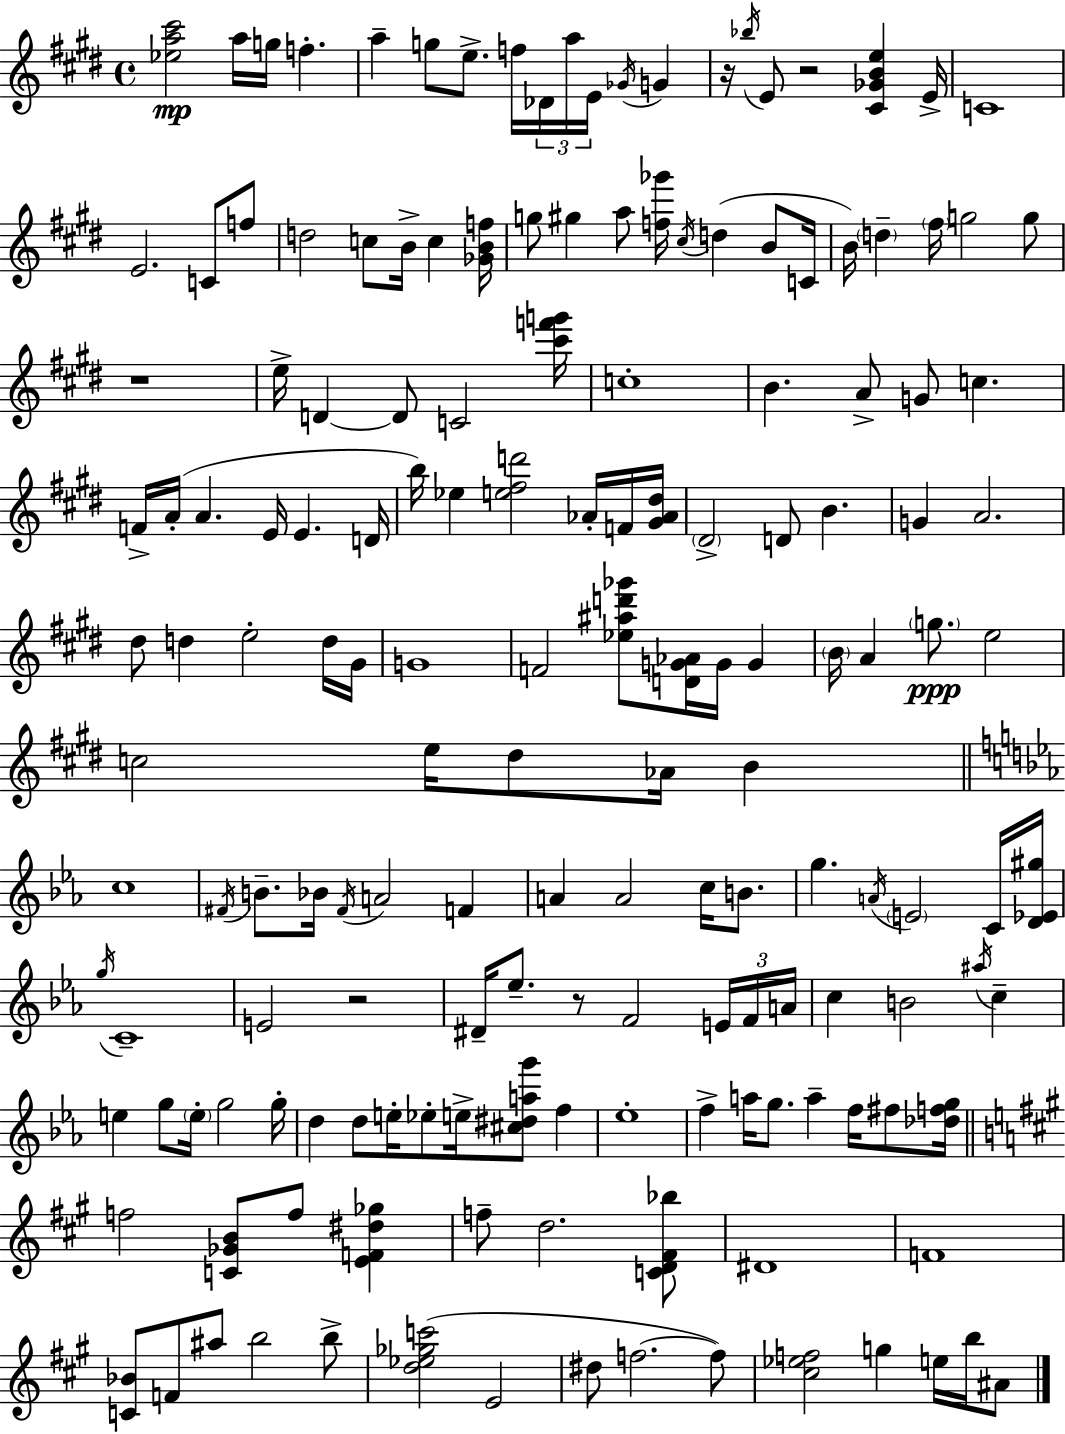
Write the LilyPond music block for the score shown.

{
  \clef treble
  \time 4/4
  \defaultTimeSignature
  \key e \major
  <ees'' a'' cis'''>2\mp a''16 g''16 f''4.-. | a''4-- g''8 e''8.-> f''16 \tuplet 3/2 { des'16 a''16 e'16 } \acciaccatura { ges'16 } g'4 | r16 \acciaccatura { bes''16 } e'8 r2 <cis' ges' b' e''>4 e'16-> | c'1 | \break e'2. c'8 f''8 | d''2 c''8 b'16-> c''4 <ges' b' f''>16 | g''8 gis''4 a''8 <f'' ges'''>16 \acciaccatura { cis''16 }( d''4 b'8 c'16 | b'16) \parenthesize d''4-- \parenthesize fis''16 g''2 g''8 | \break r1 | e''16-> d'4~ d'8 c'2 <cis''' f''' g'''>16 | c''1-. | b'4. a'8-> g'8 c''4. | \break f'16-> a'16-.( a'4. e'16 e'4. d'16 | b''16) ees''4 <e'' fis'' d'''>2 aes'16-. f'16 <gis' aes' dis''>16 | \parenthesize dis'2-> d'8 b'4. | g'4 a'2. | \break dis''8 d''4 e''2-. d''16 gis'16 | g'1 | f'2 <ees'' ais'' d''' ges'''>8 <d' g' aes'>16 g'16 g'4 | \parenthesize b'16 a'4 \parenthesize g''8.\ppp e''2 | \break c''2 e''16 dis''8 aes'16 b'4 | \bar "||" \break \key c \minor c''1 | \acciaccatura { fis'16 } b'8.-- bes'16 \acciaccatura { fis'16 } a'2 f'4 | a'4 a'2 c''16 b'8. | g''4. \acciaccatura { a'16 } \parenthesize e'2 c'16 <d' ees' gis''>16 | \break \acciaccatura { g''16 } c'1-- | e'2 r2 | dis'16-- ees''8.-- r8 f'2 \tuplet 3/2 { e'16 f'16 a'16 } | c''4 b'2 \acciaccatura { ais''16 } c''4-- | \break e''4 g''8 \parenthesize e''16-. g''2 g''16-. | d''4 d''8 e''16-. ees''8-. e''16-> <cis'' dis'' a'' g'''>8 f''4 | ees''1-. | f''4-> a''16 g''8. a''4-- f''16 fis''8 <des'' f'' g''>16 | \break \bar "||" \break \key a \major f''2 <c' ges' b'>8 f''8 <e' f' dis'' ges''>4 | f''8-- d''2. <c' d' fis' bes''>8 | dis'1 | f'1 | \break <c' bes'>8 f'8 ais''8 b''2 b''8-> | <d'' ees'' ges'' c'''>2( e'2 | dis''8 f''2.~ f''8) | <cis'' ees'' f''>2 g''4 e''16 b''16 ais'8 | \break \bar "|."
}